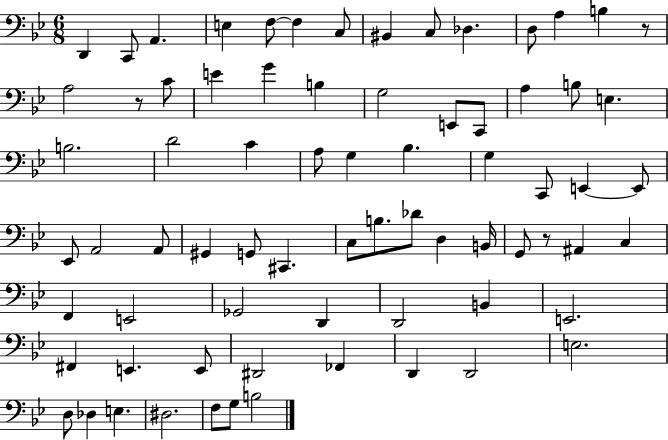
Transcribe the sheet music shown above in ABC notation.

X:1
T:
M:6/8
L:1/8
K:Bb clef=bass
D,,2 C,, A,,3 | =E,2 F,- F,2 C, | ^B,,2 C, _D,3 | D, A,2 =B,2 z |
A,4 z C | =E2 G2 =B,2 | G,4 =E,, C,, | A,2 =B, =E,3 |
=B,6 | D4 C2 | A, G,2 B,3 | G,2 C,, =E,,2- =E,, |
E,, A,,4 A,, | ^G,,2 =G,, ^C,,3 | C, =B,3/2 _D =D,2 =B,,/2 | G,, z ^A,,2 C,2 |
F,,2 =E,,4 | _G,,4 D,,2 | D,,4 =B,,2 | =E,,6 |
^F,,2 =E,,3 =E,, | ^D,,4 _F,,2 | D,,2 D,,4 | =E,6 |
D, _D,2 =E,3 | ^D,6 | F, G, =B,4 |]